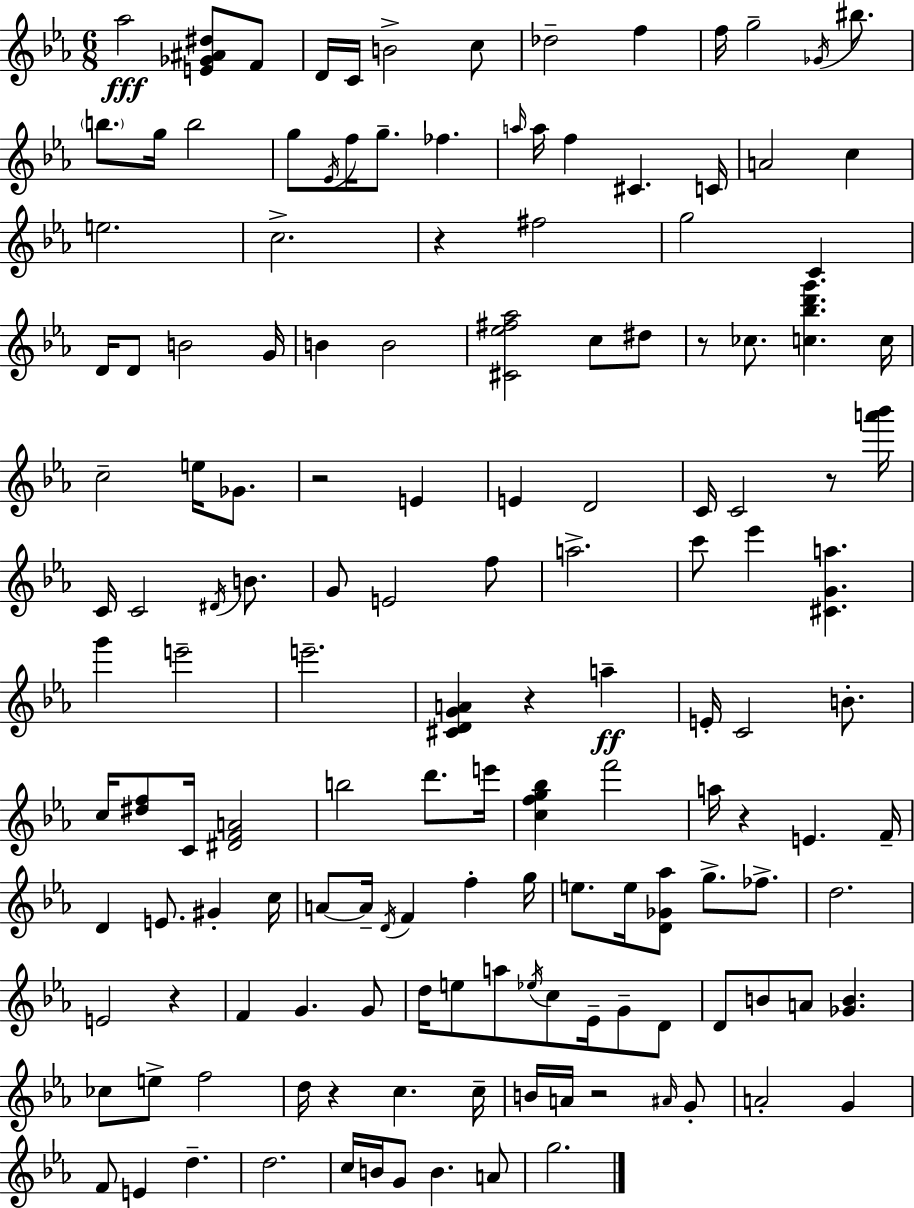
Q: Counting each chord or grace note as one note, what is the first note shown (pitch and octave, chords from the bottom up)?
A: Ab5